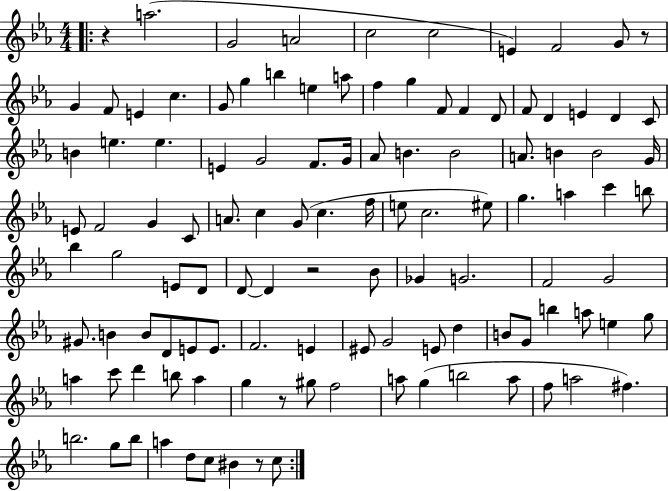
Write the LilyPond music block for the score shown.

{
  \clef treble
  \numericTimeSignature
  \time 4/4
  \key ees \major
  \repeat volta 2 { \bar ".|:" r4 a''2.( | g'2 a'2 | c''2 c''2 | e'4) f'2 g'8 r8 | \break g'4 f'8 e'4 c''4. | g'8 g''4 b''4 e''4 a''8 | f''4 g''4 f'8 f'4 d'8 | f'8 d'4 e'4 d'4 c'8 | \break b'4 e''4. e''4. | e'4 g'2 f'8. g'16 | aes'8 b'4. b'2 | a'8. b'4 b'2 g'16 | \break e'8 f'2 g'4 c'8 | a'8. c''4 g'8( c''4. f''16 | e''8 c''2. eis''8) | g''4. a''4 c'''4 b''8 | \break bes''4 g''2 e'8 d'8 | d'8~ d'4 r2 bes'8 | ges'4 g'2. | f'2 g'2 | \break gis'8. b'4 b'8 d'8 e'8 e'8. | f'2. e'4 | eis'8 g'2 e'8 d''4 | b'8 g'8 b''4 a''8 e''4 g''8 | \break a''4 c'''8 d'''4 b''8 a''4 | g''4 r8 gis''8 f''2 | a''8 g''4( b''2 a''8 | f''8 a''2 fis''4.) | \break b''2. g''8 b''8 | a''4 d''8 c''8 bis'4 r8 c''8 | }
}